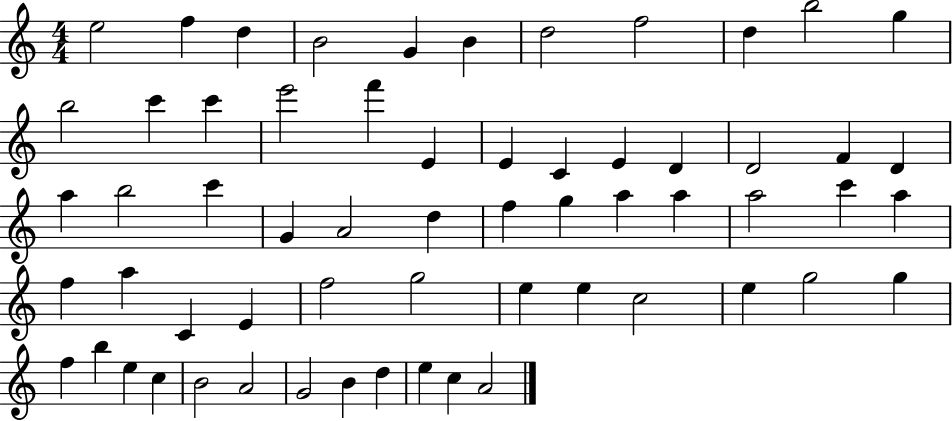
E5/h F5/q D5/q B4/h G4/q B4/q D5/h F5/h D5/q B5/h G5/q B5/h C6/q C6/q E6/h F6/q E4/q E4/q C4/q E4/q D4/q D4/h F4/q D4/q A5/q B5/h C6/q G4/q A4/h D5/q F5/q G5/q A5/q A5/q A5/h C6/q A5/q F5/q A5/q C4/q E4/q F5/h G5/h E5/q E5/q C5/h E5/q G5/h G5/q F5/q B5/q E5/q C5/q B4/h A4/h G4/h B4/q D5/q E5/q C5/q A4/h